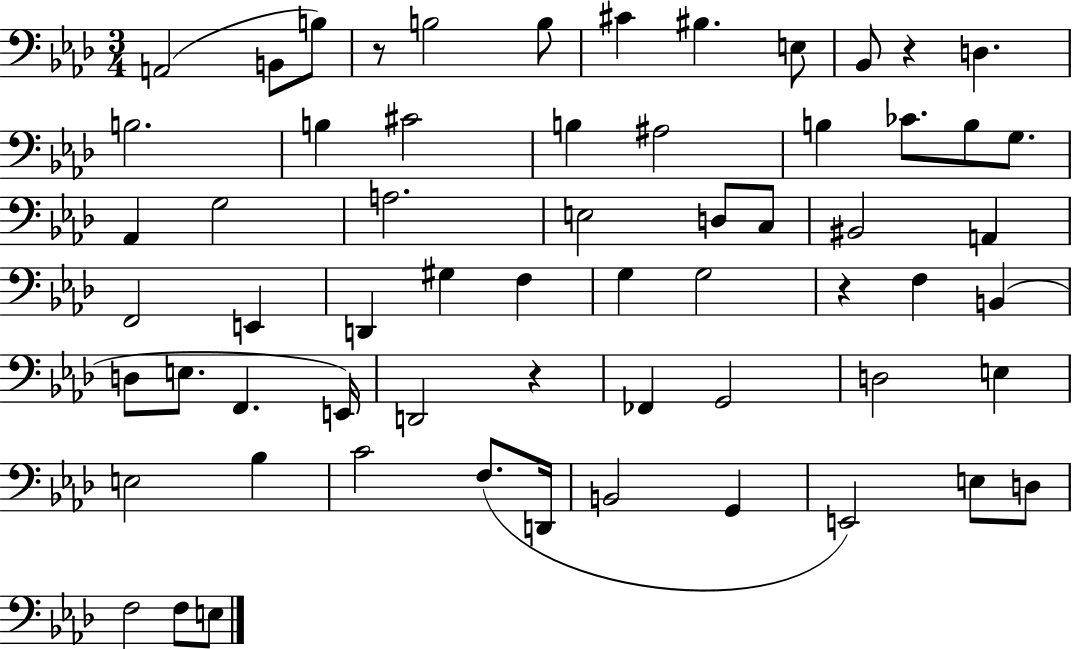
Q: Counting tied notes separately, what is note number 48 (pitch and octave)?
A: C4